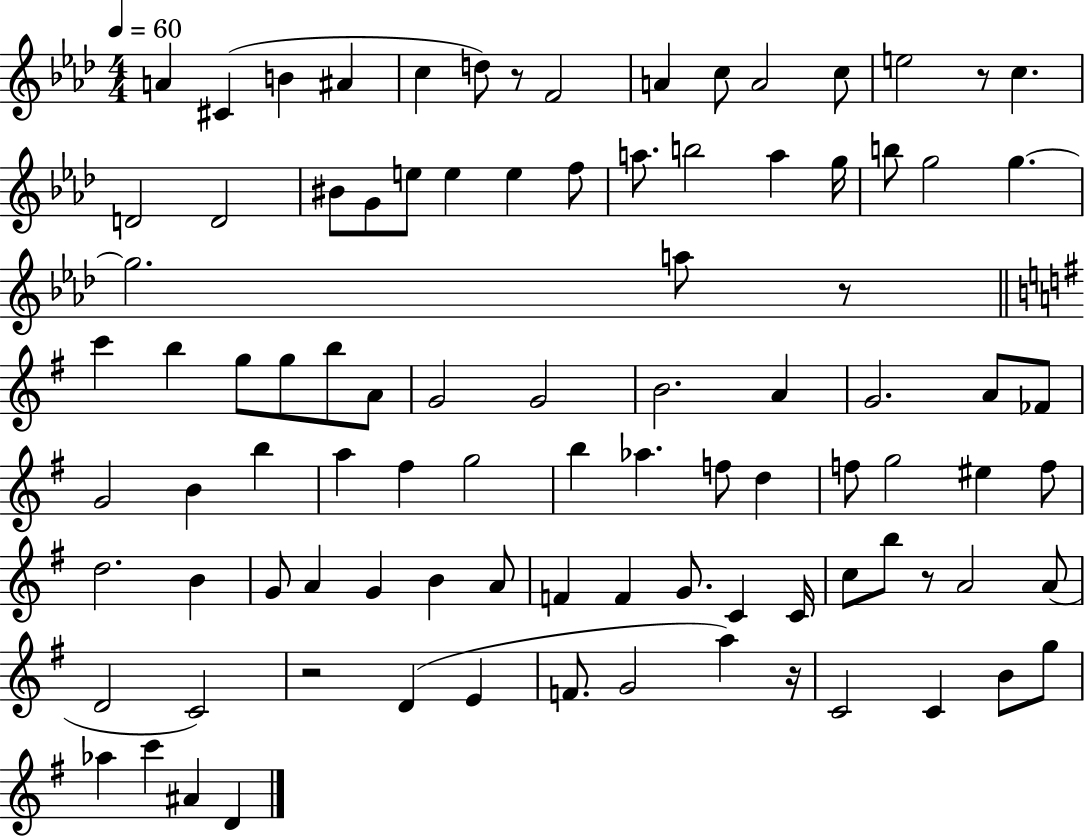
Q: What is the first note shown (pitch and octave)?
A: A4